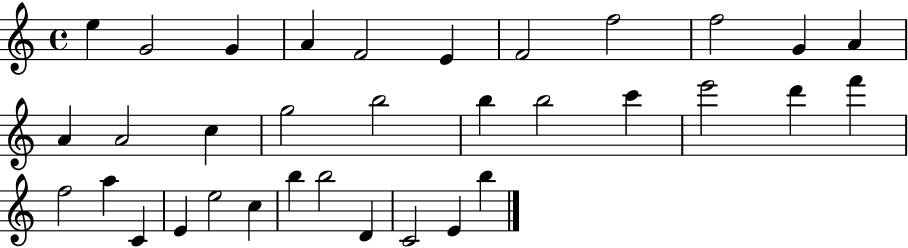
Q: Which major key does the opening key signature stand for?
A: C major